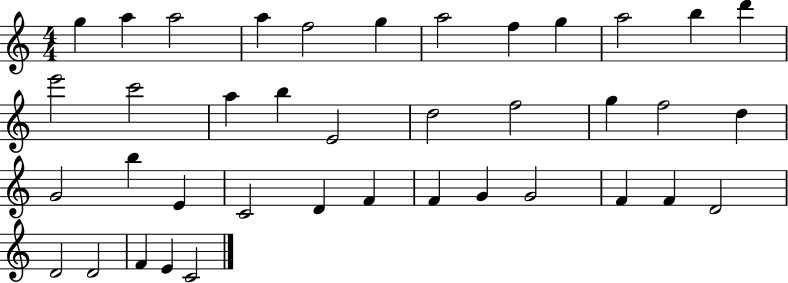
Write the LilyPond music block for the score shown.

{
  \clef treble
  \numericTimeSignature
  \time 4/4
  \key c \major
  g''4 a''4 a''2 | a''4 f''2 g''4 | a''2 f''4 g''4 | a''2 b''4 d'''4 | \break e'''2 c'''2 | a''4 b''4 e'2 | d''2 f''2 | g''4 f''2 d''4 | \break g'2 b''4 e'4 | c'2 d'4 f'4 | f'4 g'4 g'2 | f'4 f'4 d'2 | \break d'2 d'2 | f'4 e'4 c'2 | \bar "|."
}